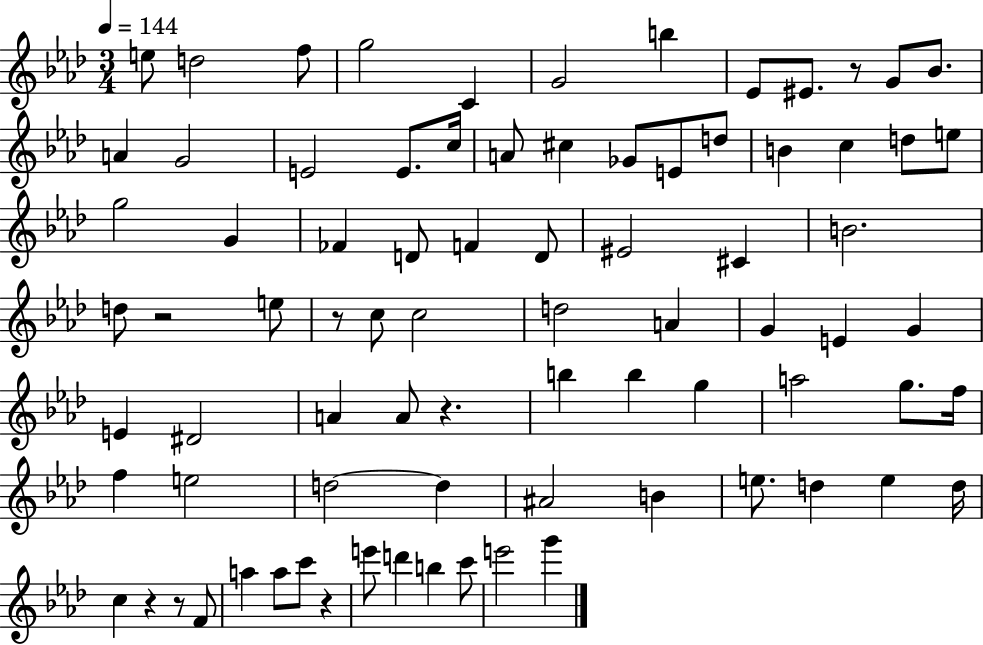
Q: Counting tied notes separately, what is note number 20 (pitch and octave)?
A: E4